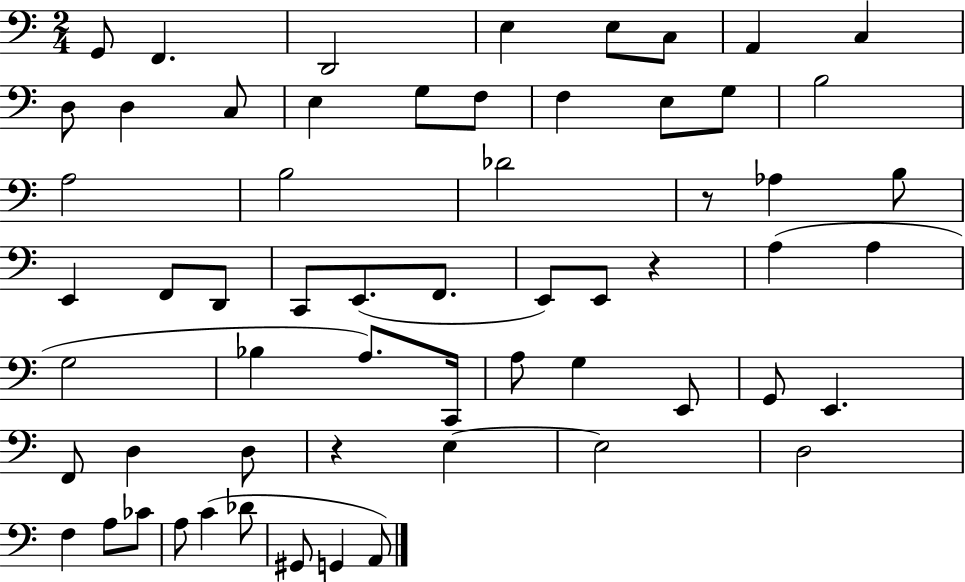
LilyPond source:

{
  \clef bass
  \numericTimeSignature
  \time 2/4
  \key c \major
  g,8 f,4. | d,2 | e4 e8 c8 | a,4 c4 | \break d8 d4 c8 | e4 g8 f8 | f4 e8 g8 | b2 | \break a2 | b2 | des'2 | r8 aes4 b8 | \break e,4 f,8 d,8 | c,8 e,8.( f,8. | e,8) e,8 r4 | a4( a4 | \break g2 | bes4 a8.) c,16 | a8 g4 e,8 | g,8 e,4. | \break f,8 d4 d8 | r4 e4~ | e2 | d2 | \break f4 a8 ces'8 | a8 c'4( des'8 | gis,8 g,4 a,8) | \bar "|."
}